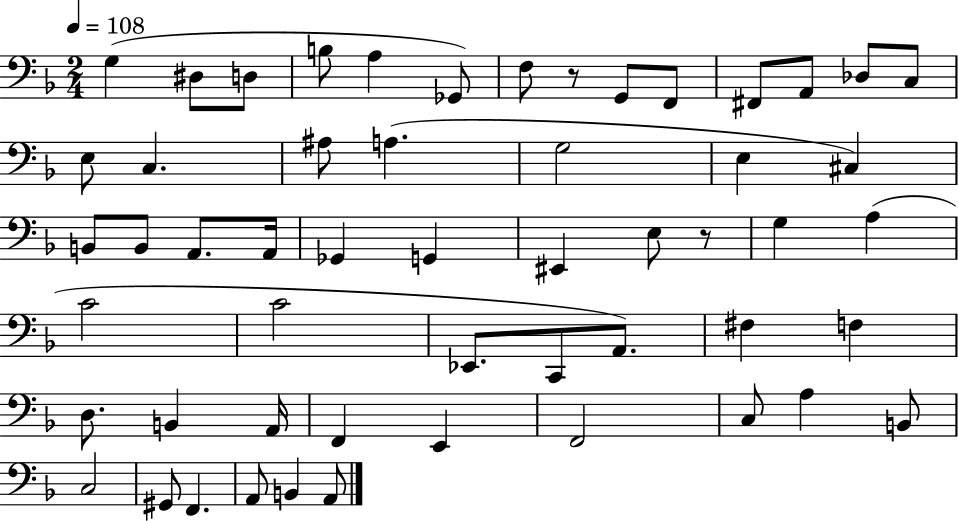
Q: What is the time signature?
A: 2/4